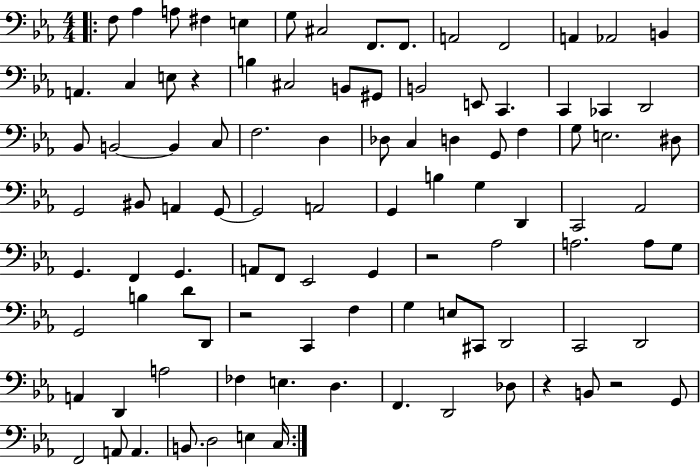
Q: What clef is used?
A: bass